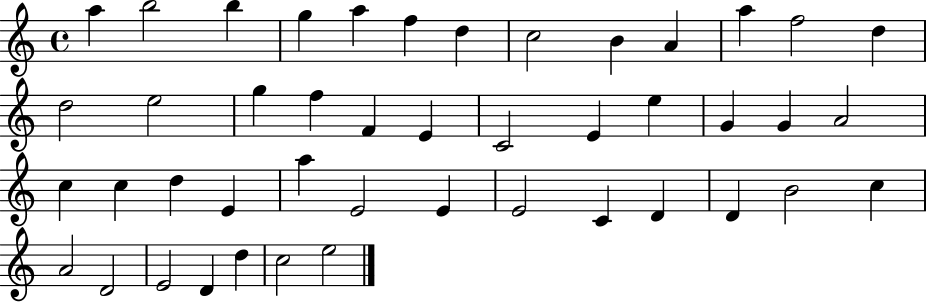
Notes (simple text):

A5/q B5/h B5/q G5/q A5/q F5/q D5/q C5/h B4/q A4/q A5/q F5/h D5/q D5/h E5/h G5/q F5/q F4/q E4/q C4/h E4/q E5/q G4/q G4/q A4/h C5/q C5/q D5/q E4/q A5/q E4/h E4/q E4/h C4/q D4/q D4/q B4/h C5/q A4/h D4/h E4/h D4/q D5/q C5/h E5/h